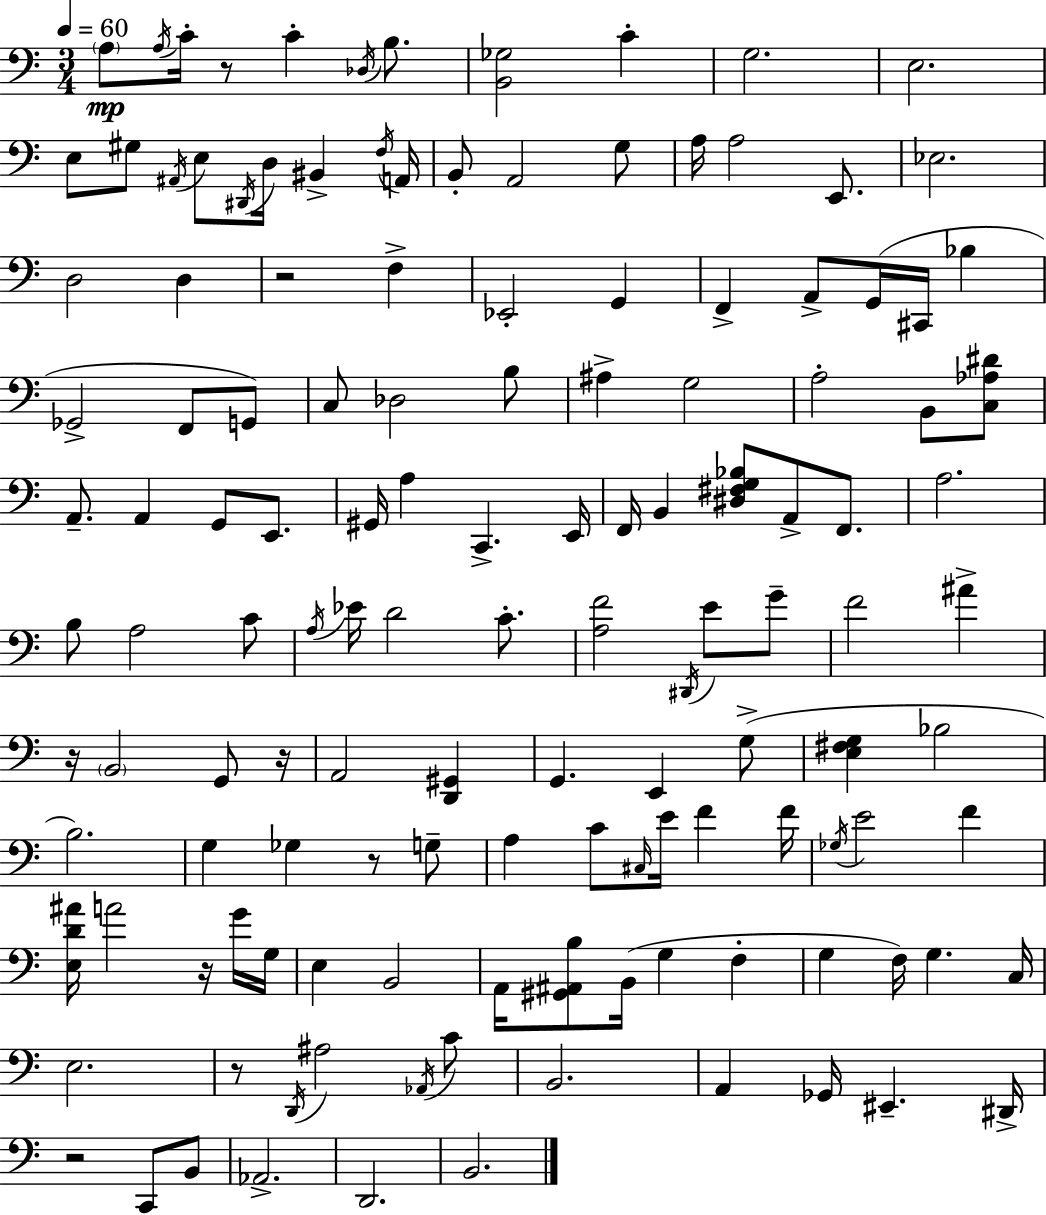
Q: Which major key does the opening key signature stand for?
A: C major